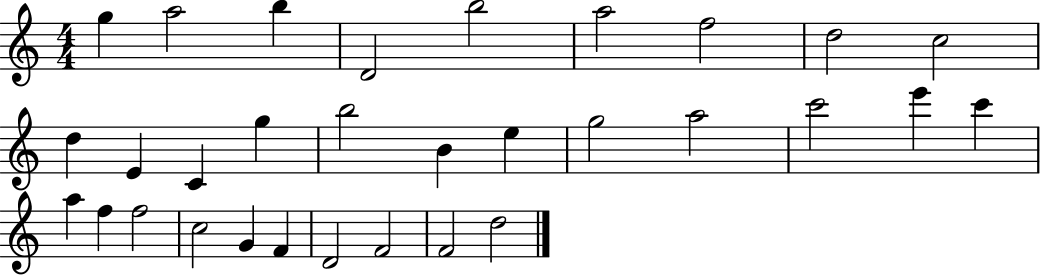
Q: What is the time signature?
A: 4/4